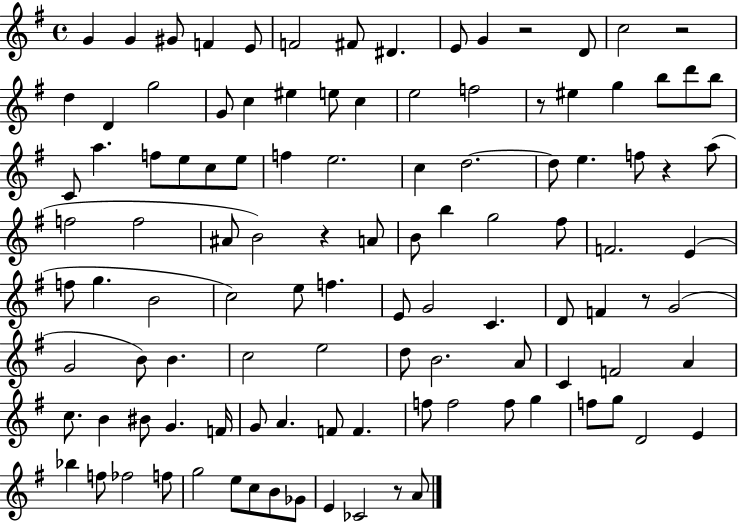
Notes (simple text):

G4/q G4/q G#4/e F4/q E4/e F4/h F#4/e D#4/q. E4/e G4/q R/h D4/e C5/h R/h D5/q D4/q G5/h G4/e C5/q E#5/q E5/e C5/q E5/h F5/h R/e E#5/q G5/q B5/e D6/e B5/e C4/e A5/q. F5/e E5/e C5/e E5/e F5/q E5/h. C5/q D5/h. D5/e E5/q. F5/e R/q A5/e F5/h F5/h A#4/e B4/h R/q A4/e B4/e B5/q G5/h F#5/e F4/h. E4/q F5/e G5/q. B4/h C5/h E5/e F5/q. E4/e G4/h C4/q. D4/e F4/q R/e G4/h G4/h B4/e B4/q. C5/h E5/h D5/e B4/h. A4/e C4/q F4/h A4/q C5/e. B4/q B#4/e G4/q. F4/s G4/e A4/q. F4/e F4/q. F5/e F5/h F5/e G5/q F5/e G5/e D4/h E4/q Bb5/q F5/e Fb5/h F5/e G5/h E5/e C5/e B4/e Gb4/e E4/q Cb4/h R/e A4/e